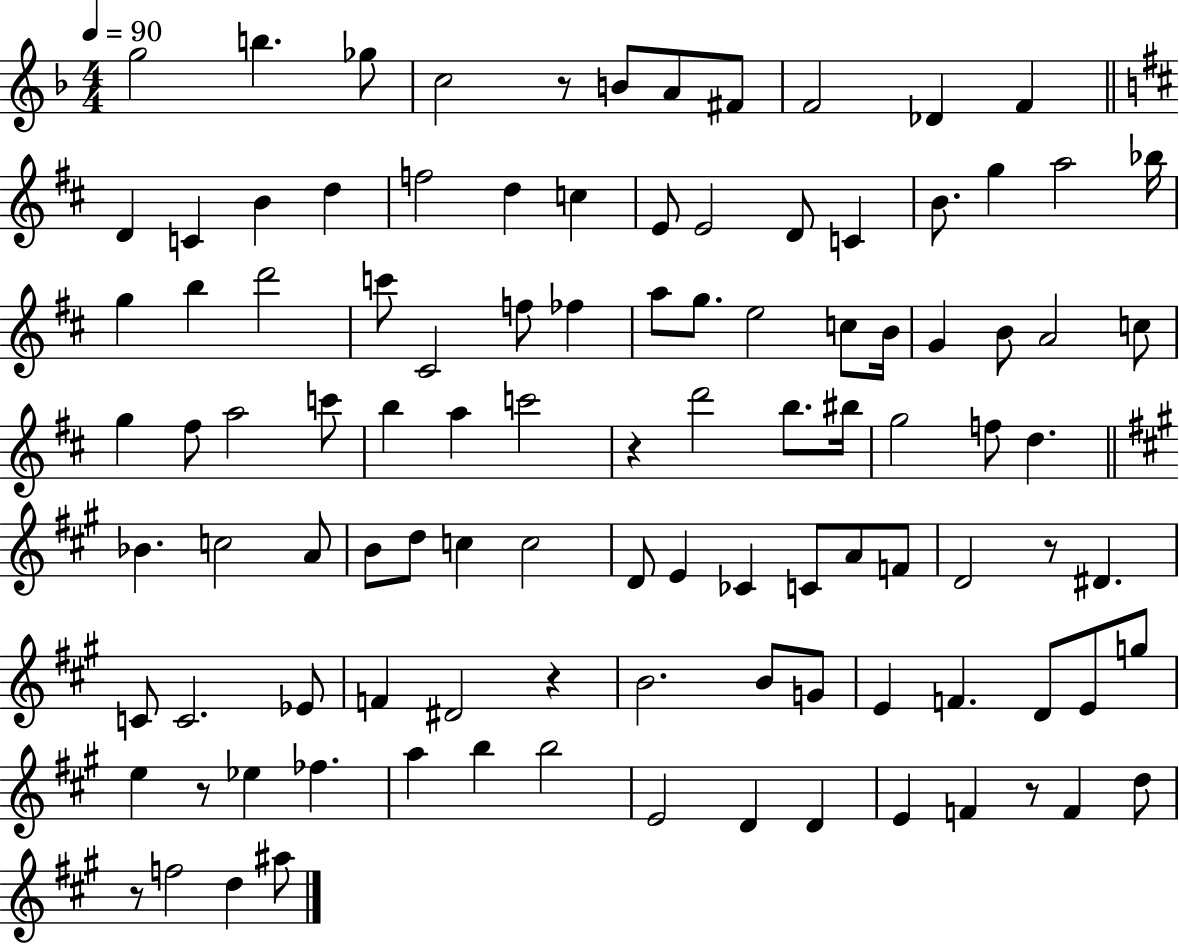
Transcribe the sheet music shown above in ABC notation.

X:1
T:
M:4/4
L:1/8
Q:1/4=90
K:F
g4 =b3 _g | c4 z =B A ^F | F4 _D2 F2 ||
K:Bm
D2 =C2 B2 d2 | =f4 d2 =c2 | E E4 D =C2 | B3/2 g2 a4 _b/2 |
g2 b2 d'4 | =c' ^C4 =f _f2 | a g3/2 e4 =c B/2 | G2 B A4 =c |
g2 f a4 =c' | b2 a2 =c'4 | z2 d'4 b3/2 ^b/2 | g4 =f d3 ||
K:A
_B3 =c4 A | B d =c2 =c4 | D E2 _C2 =C A =F | D4 z ^D3 |
=C =C6 _E | =F2 ^D4 z2 | B6 B =G | E2 =F3 D E =g |
e2 z _e2 _f3 | a2 b2 b4 | E4 D2 D2 | E2 =F2 z =F2 d |
z =f4 d2 ^a |]